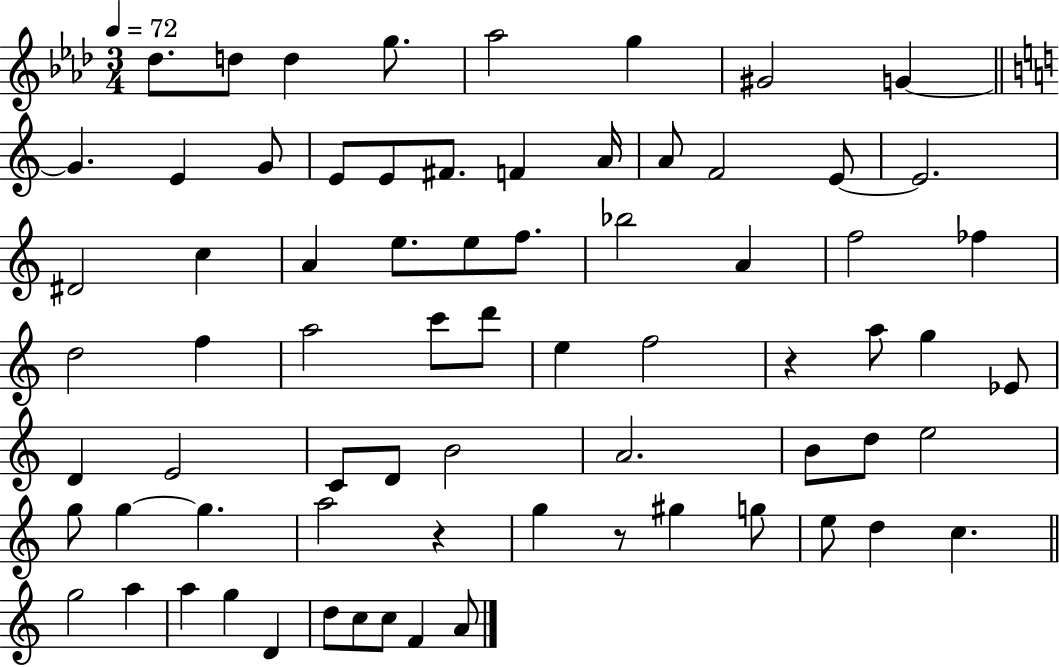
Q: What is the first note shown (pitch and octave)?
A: Db5